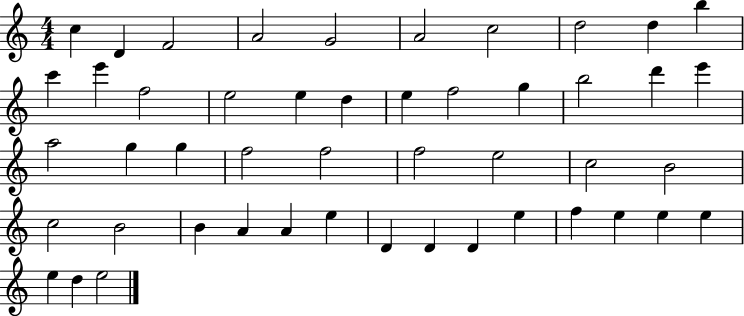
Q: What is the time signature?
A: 4/4